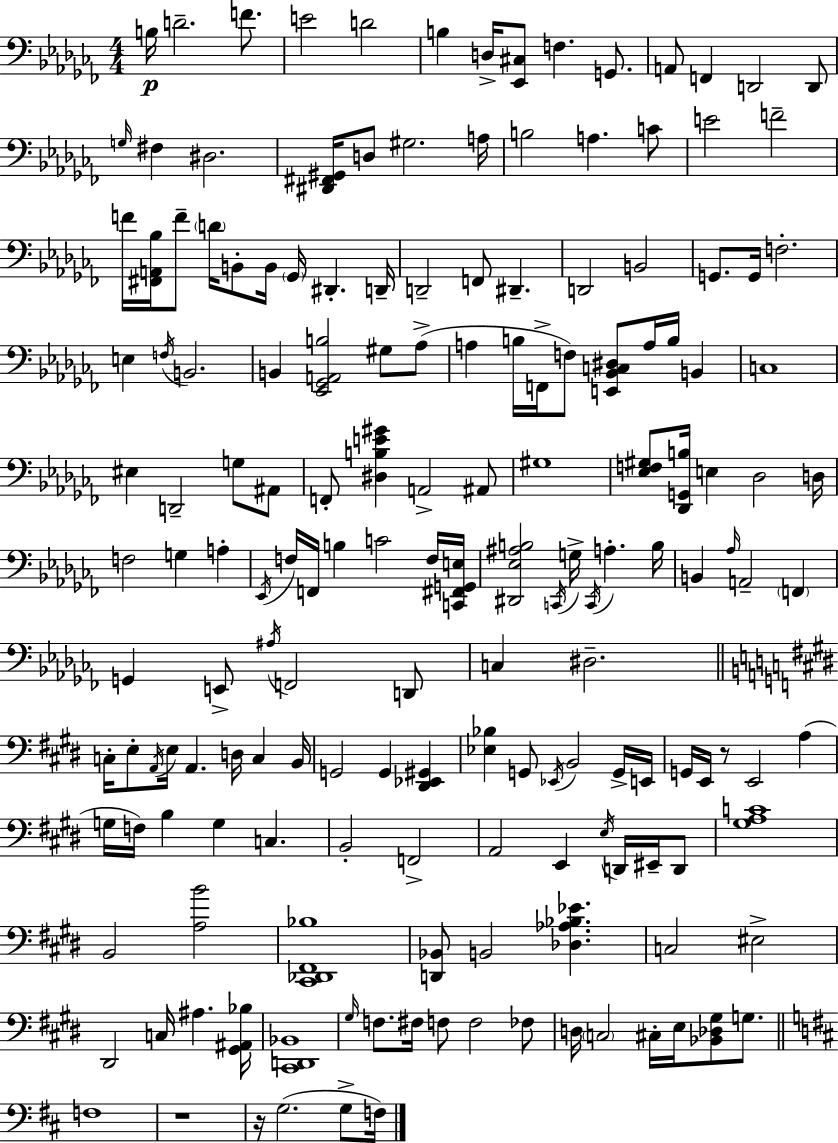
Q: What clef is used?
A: bass